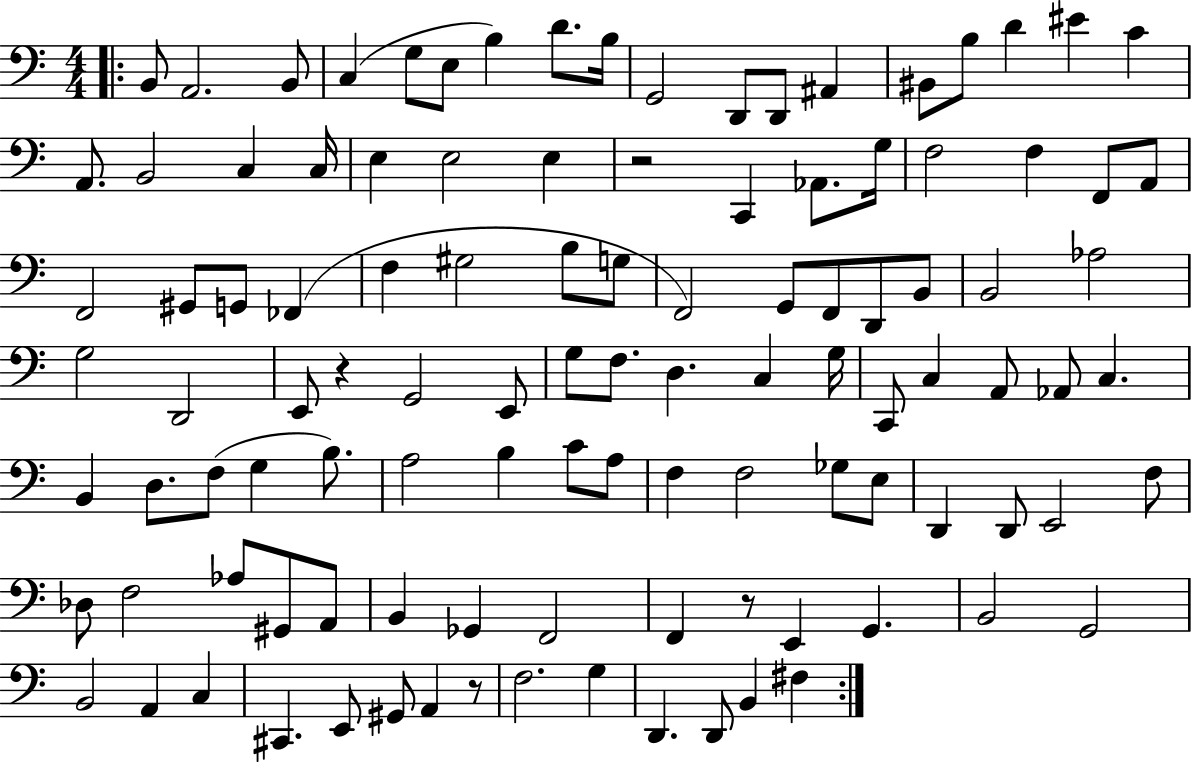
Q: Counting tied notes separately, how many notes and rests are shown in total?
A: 109